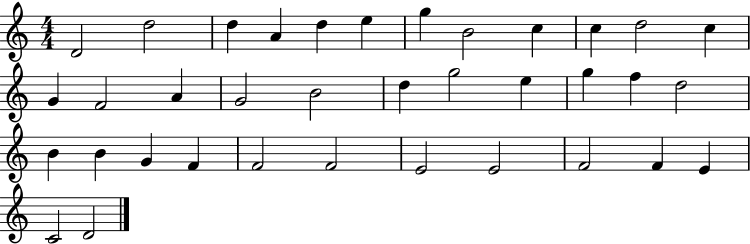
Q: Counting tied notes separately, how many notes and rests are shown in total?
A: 36